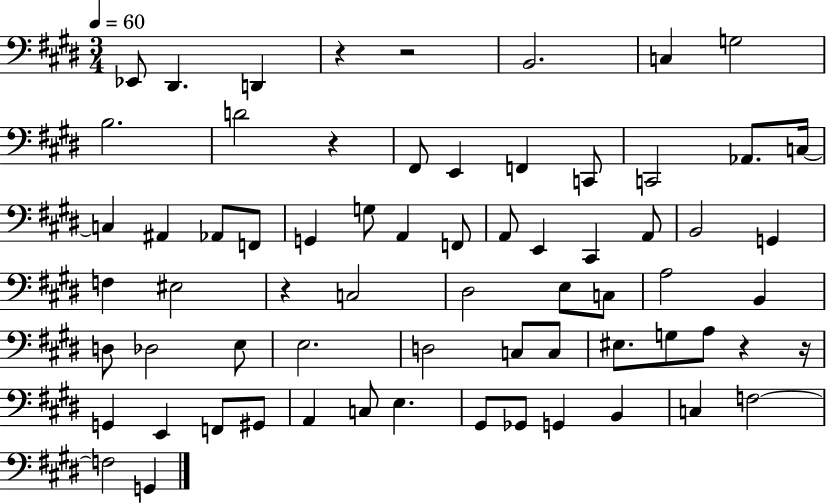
{
  \clef bass
  \numericTimeSignature
  \time 3/4
  \key e \major
  \tempo 4 = 60
  ees,8 dis,4. d,4 | r4 r2 | b,2. | c4 g2 | \break b2. | d'2 r4 | fis,8 e,4 f,4 c,8 | c,2 aes,8. c16~ | \break c4 ais,4 aes,8 f,8 | g,4 g8 a,4 f,8 | a,8 e,4 cis,4 a,8 | b,2 g,4 | \break f4 eis2 | r4 c2 | dis2 e8 c8 | a2 b,4 | \break d8 des2 e8 | e2. | d2 c8 c8 | eis8. g8 a8 r4 r16 | \break g,4 e,4 f,8 gis,8 | a,4 c8 e4. | gis,8 ges,8 g,4 b,4 | c4 f2~ | \break f2 g,4 | \bar "|."
}